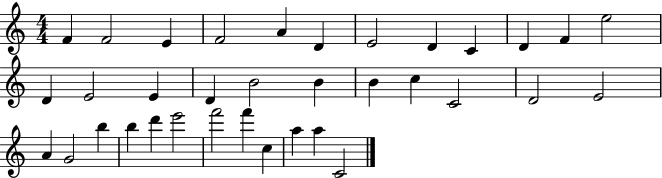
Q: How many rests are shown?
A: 0